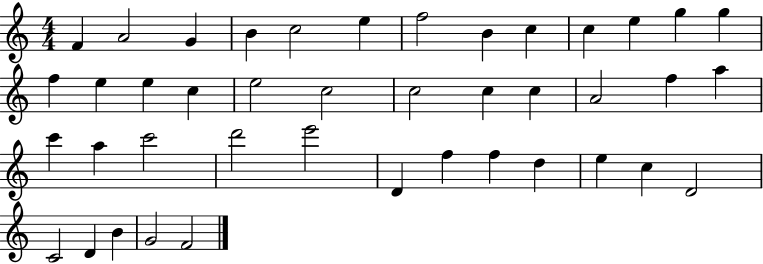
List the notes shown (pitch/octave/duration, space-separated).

F4/q A4/h G4/q B4/q C5/h E5/q F5/h B4/q C5/q C5/q E5/q G5/q G5/q F5/q E5/q E5/q C5/q E5/h C5/h C5/h C5/q C5/q A4/h F5/q A5/q C6/q A5/q C6/h D6/h E6/h D4/q F5/q F5/q D5/q E5/q C5/q D4/h C4/h D4/q B4/q G4/h F4/h